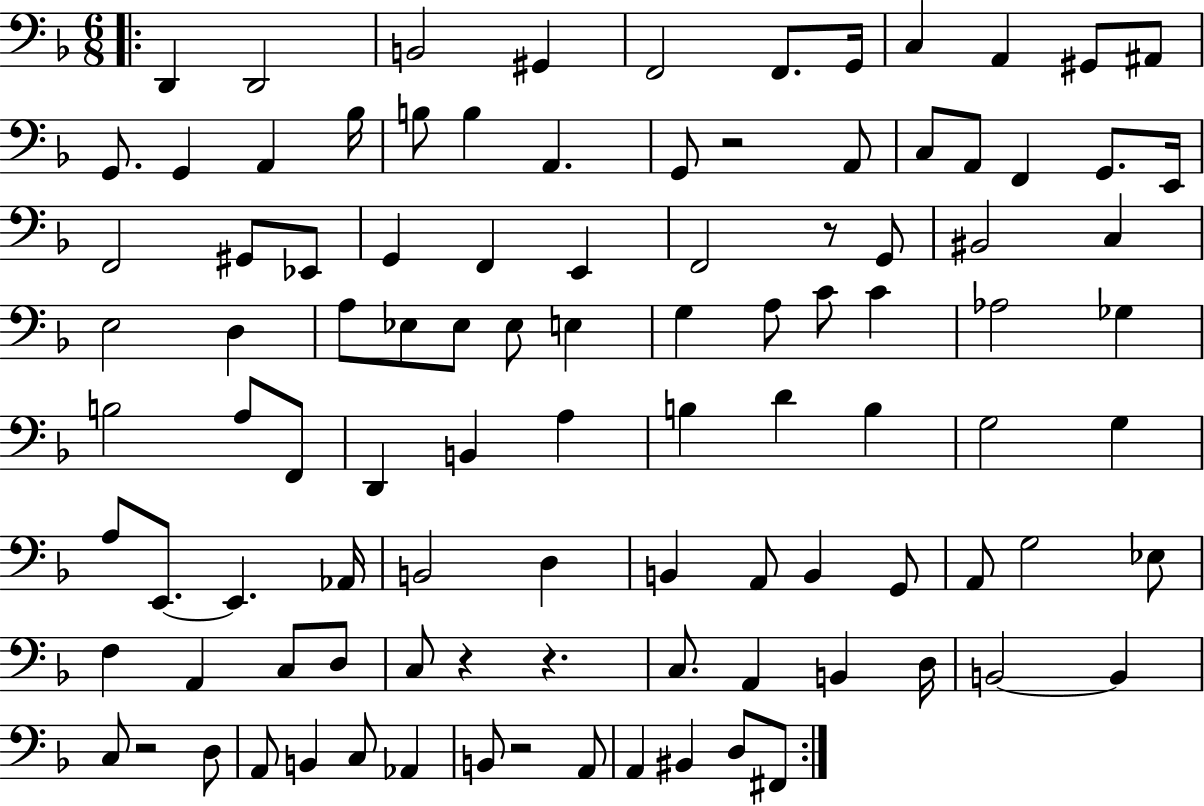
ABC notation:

X:1
T:
M:6/8
L:1/8
K:F clef=bass
|: D,,2 D,,4 | =B,,4 ^G,,2 | F,,4 F,,3/2 G,,/2 | C,2 A,,2 ^G,, ^A,, |
G,,3/2 G,,2 A,,2 B,/2 | =B, =B,2 A,,3 | G,, z4 A,, | C, A,, F,,2 G,,3/2 E,,/2 |
F,,4 ^G,, _E,, | G,,2 F,,2 E,,2 | F,,4 z G,, | ^B,,4 C,2 |
E,4 D,2 | A, _E, _E, _E, =E,2 | G,2 A, C C2 | _A,4 _G,2 |
=B,4 A, F,, | D,,2 =B,,2 A,2 | =B,2 D2 =B,2 | G,4 G,2 |
A, E,,3/2- E,,3 _A,,/2 | =B,,4 D,2 | =B,,2 A,, =B,,2 G,, | A,, G,4 _E, |
F,2 A,,2 C, D, | C, z2 z3 | C,3/2 A,,2 =B,,2 D,/2 | =B,,4- =B,,2 |
C, z4 D, | A,, =B,,2 C, _A,,2 | =B,, z4 A,, | A,,2 ^B,,2 D, ^F,, :|